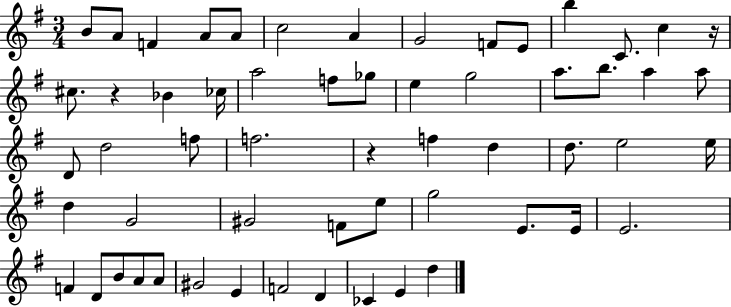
B4/e A4/e F4/q A4/e A4/e C5/h A4/q G4/h F4/e E4/e B5/q C4/e. C5/q R/s C#5/e. R/q Bb4/q Cb5/s A5/h F5/e Gb5/e E5/q G5/h A5/e. B5/e. A5/q A5/e D4/e D5/h F5/e F5/h. R/q F5/q D5/q D5/e. E5/h E5/s D5/q G4/h G#4/h F4/e E5/e G5/h E4/e. E4/s E4/h. F4/q D4/e B4/e A4/e A4/e G#4/h E4/q F4/h D4/q Cb4/q E4/q D5/q